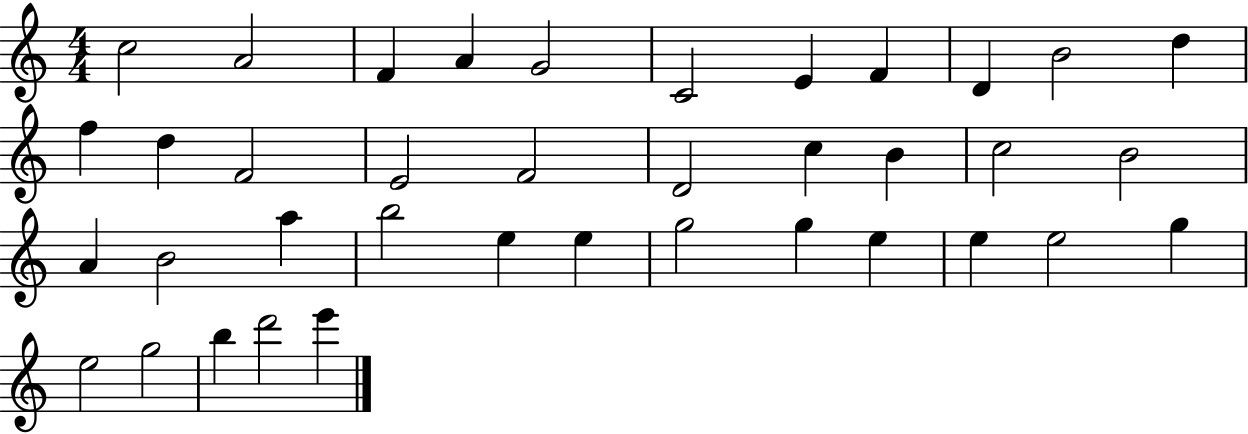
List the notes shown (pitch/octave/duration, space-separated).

C5/h A4/h F4/q A4/q G4/h C4/h E4/q F4/q D4/q B4/h D5/q F5/q D5/q F4/h E4/h F4/h D4/h C5/q B4/q C5/h B4/h A4/q B4/h A5/q B5/h E5/q E5/q G5/h G5/q E5/q E5/q E5/h G5/q E5/h G5/h B5/q D6/h E6/q